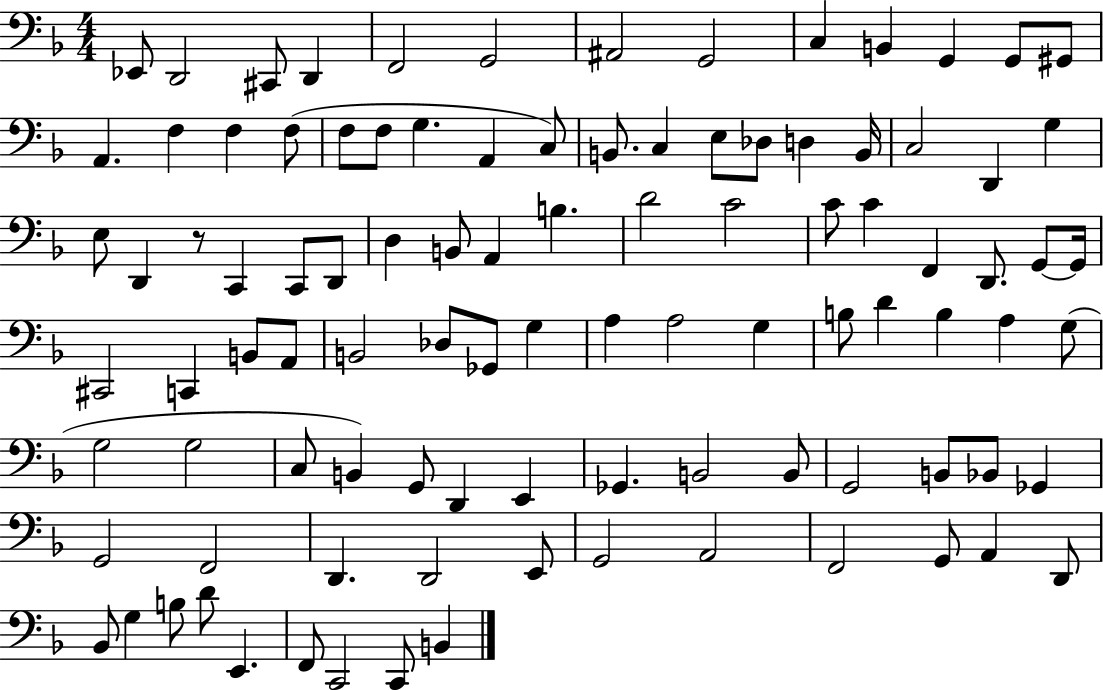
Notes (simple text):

Eb2/e D2/h C#2/e D2/q F2/h G2/h A#2/h G2/h C3/q B2/q G2/q G2/e G#2/e A2/q. F3/q F3/q F3/e F3/e F3/e G3/q. A2/q C3/e B2/e. C3/q E3/e Db3/e D3/q B2/s C3/h D2/q G3/q E3/e D2/q R/e C2/q C2/e D2/e D3/q B2/e A2/q B3/q. D4/h C4/h C4/e C4/q F2/q D2/e. G2/e G2/s C#2/h C2/q B2/e A2/e B2/h Db3/e Gb2/e G3/q A3/q A3/h G3/q B3/e D4/q B3/q A3/q G3/e G3/h G3/h C3/e B2/q G2/e D2/q E2/q Gb2/q. B2/h B2/e G2/h B2/e Bb2/e Gb2/q G2/h F2/h D2/q. D2/h E2/e G2/h A2/h F2/h G2/e A2/q D2/e Bb2/e G3/q B3/e D4/e E2/q. F2/e C2/h C2/e B2/q